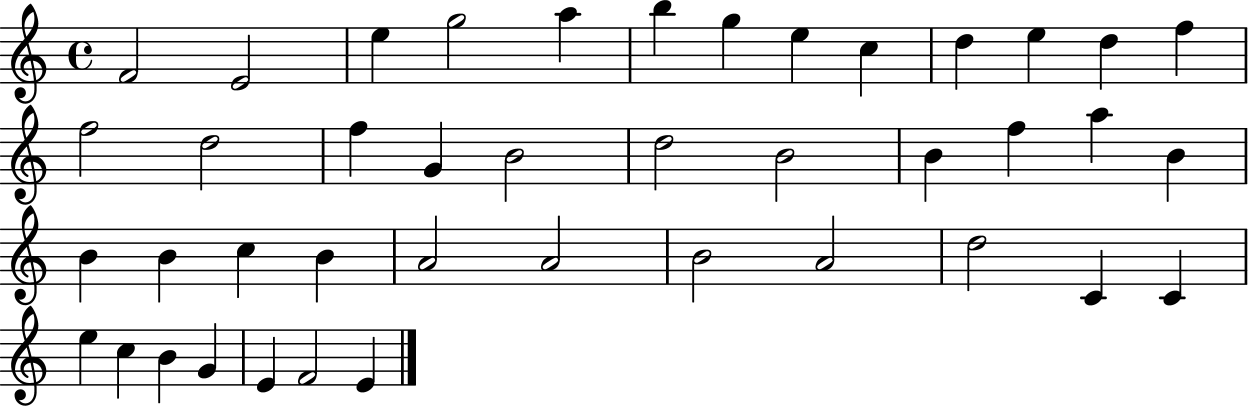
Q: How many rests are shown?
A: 0